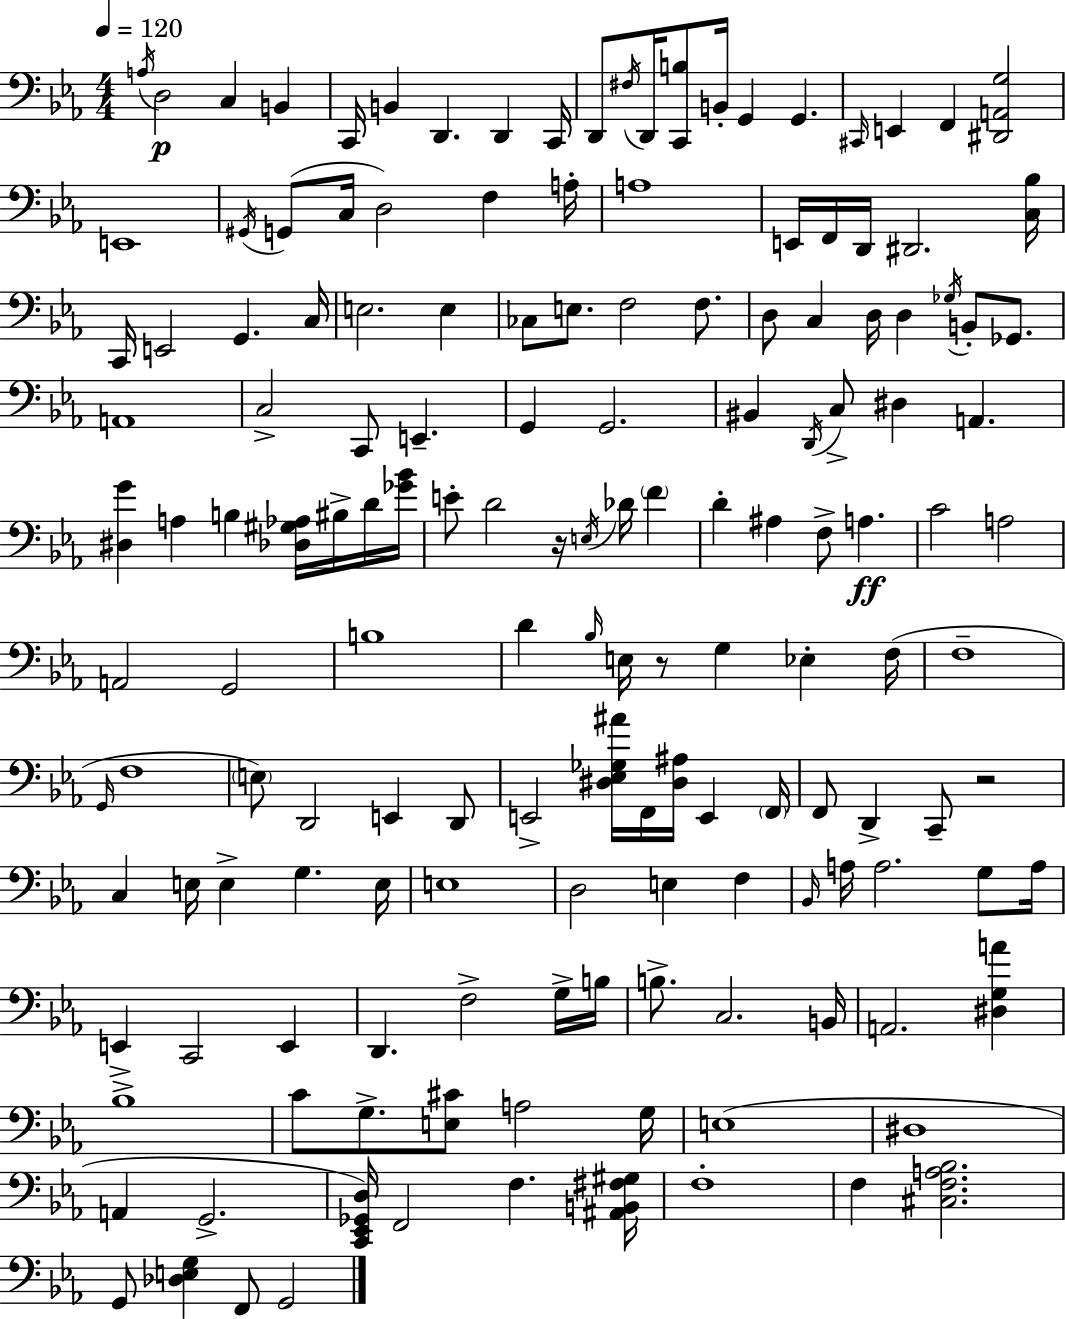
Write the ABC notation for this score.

X:1
T:
M:4/4
L:1/8
Q:1/4=120
K:Eb clef=bass
{/=A,/2} !p!D,4 C,2 =B,,2 | C,,/2 =B,,2 D,,3 D,,2 C,,/2 | D,, {/^F,/2} D,,/2 [C,,=B,] .=B,,/2 G,,2 G,,3 | {^C,,/2} =E,,2 F,,2 [^D,,=A,,G,]4 |
=E,,8 | {/^G,,/2} (=G,, C,/2 D,4) F,2 .=A,/2 | =A,8 | =E,,/2 F,,/2 D,,/2 ^D,,6 [C,B,]/2 |
C,,/2 =E,,4 G,,3 C,/2 | =E,6 =E,2 | _C, =E,3/2 F,4 F,3/2 | D, C,2 D,/2 D,2 {/_G,/2} .=B,, _G,,3/2 |
=A,,8 | !accent!C,4 C,, !tenuto!=E,,3 | G,,2 G,,6 | ^B,,2 {/D,,/2} !accent!C, ^D,2 =A,,3 |
[^D,G]2 =A,2 =B,2 [_D,^G,_A,]/2 !accent!^B,/2 =D/2 [_G_B]/2 | .=E D4 z/2 {/=E,/2} _D/2 F2 | .D2 ^A,2 !accent!F, !ff!=A,3 | C4 =A,4 |
=A,,4 G,,4 | =B,8 | D2 {B,/2} =E,/2 z G,2 ._E,2 (F,/2 | !tenuto!F,8 |
{G,,/2} F,8 | =E,) D,,4 =E,,2 D,, | !accent!=E,,4 [^D,_E,_G,^A]/2 F,,/2 [^D,^A,]/2 =E,,2 F,,/2 | F,, !accent!D,,2 !tenuto!C,, z4 |
C,2 =E,/2 !accent!=E,2 G,3 =E,/2 | =E,8 | D,4 =E,2 F,2 | {B,,/2} =A,/2 =A,6 G, =A,/2 |
!accent!=E,,2 C,,4 =E,,2 | D,,3 !accent!F,4 !accent!G,/2 =B,/2 | !accent!=B,3/2 C,6 =B,,/2 | =A,,6 [^D,G,=A]2 |
!accent!B,8 | C !accent!G,3/2 [=E,^C] =A,4 G,/2 | (=E,8 | ^D,8 |
=A,,2 !accent!G,,6 | [C,,E,,_G,,D,]/2) F,,4 F,3 [^A,,=B,,^F,^G,]/2 | .F,8 | F,2 [^C,F,=A,B,]6 |
G,, [_D,=E,G,]2 F,, G,,4 |]